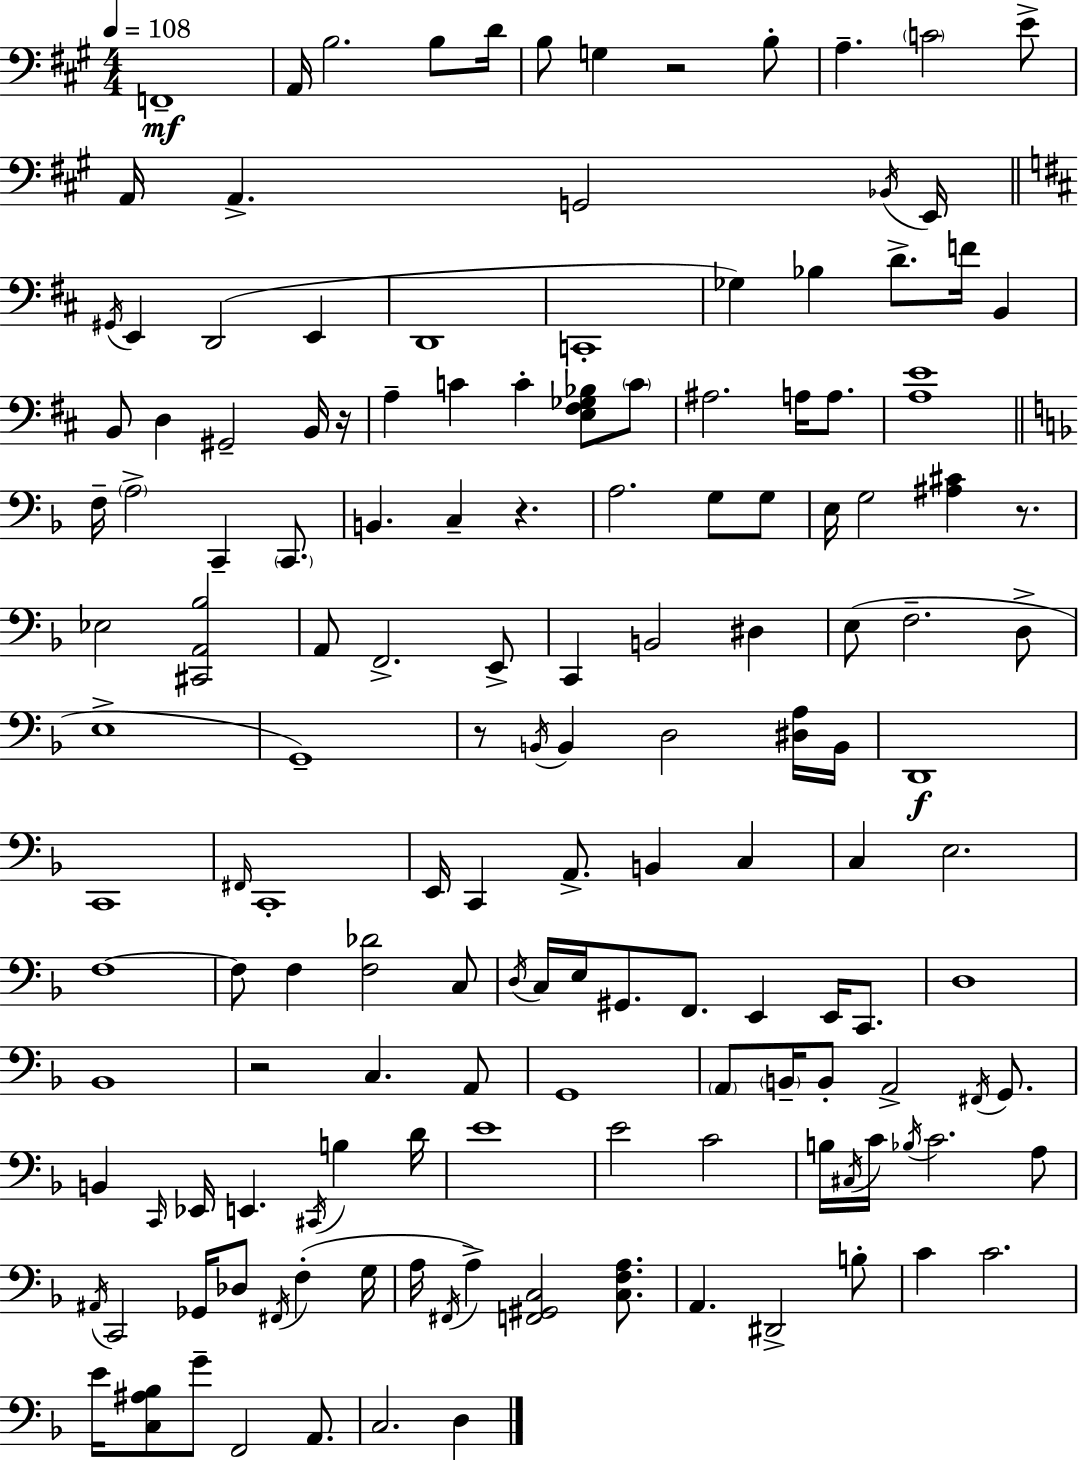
X:1
T:
M:4/4
L:1/8
Q:1/4=108
K:A clef=bass
!mf!!tenuto!=F,,8 | A,,/2 B,6 B, D/2 | B, =G,2 z4 .B, | !tenuto!A,3 =C4 !accent!E |
A,,/2 !accent!A,,3 =G,,4 {/_B,,/2} E,,/2 ||
K:D clef=bass
{/^G,,/2} E,,2 (D,,4 E,,2 | D,,8 | .=C,,8 | _G,2) _B,2 !accent!D3/2 =F/2 =B,,2 |
B,, D,2 !tenuto!^G,,4 B,,/2 z/2 | !tenuto!A,2 =C2 .=C2 [E,F,_G,_B,] =C | ^A,6 =A,/2 =A,3/2 | [A,E]8 ||
K:Dm clef=bass
!tenuto!F,/2 !accent!A,4 !tenuto!C,,2 C,,3/2 | =B,,3 !tenuto!C,2 z3 | A,6 G, G, | E,/2 G,4 [^A,^C]2 z3/2 |
_E,4 [^C,,A,,B,]4 | A,, !accent!F,,6 !accent!E,, | C,,2 =B,,4 ^D,2 | (E, !tenuto!F,6 !accent!D, |
!accent!E,8 | !tenuto!G,,8) | z {/=B,,/2} =B,,2 D,4 [^D,A,]/2 =B,,/2 | !f!D,,8 |
C,,8 | {^F,,/2} .C,,8 | E,,/2 C,,2 !accent!A,,3/2 =B,,2 C,2 | C,2 E,6 |
F,8- | F, F,2 [F,_D]4 C, | {/D,/2} C,/2 E,/2 ^G,,3/2 F,,3/2 E,,2 E,,/2 C,,3/2 | D,8 |
B,,8 | z4 C,3 A,, | G,,8 | A,, !tenuto!=B,,/2 .=B,, !accent!A,,4 {/^F,,/2} G,,3/2 |
=B,,2 {C,,/2} _E,,/2 =E,,3 {/^C,,/2} =B,2 D/2 | E8 | E4 C4 | =B,/2 {/^C,/2} =C/2 {/_B,/2} =C6 A, |
{/^A,,/2} C,,4 _G,,/2 _D, {/^F,,/2} (.=F,2 =G,/2 | A,/2 {/^F,,/2} !accent!A,2) [=F,,^G,,C,]4 [C,=F,A,]3/2 | A,,3 !accent!^D,,4 .=B, | C2 C6 |
E/2 [C,^A,B,] !tenuto!G F,,4 =A,,3/2 | C,6 D,2 |]